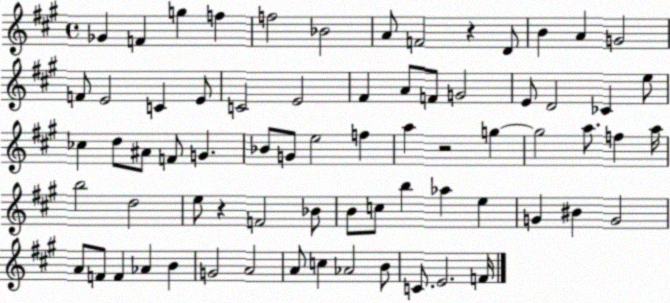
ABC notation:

X:1
T:
M:C
L:1/8
K:A
_G2 =F2 =g2 =f2 | =f4 _B4 | A =F4 z2 D | B2 A2 =G4 |
=F E4 =C2 E | =C4 E4 | F2 A =F =G4 | E D4 _C2 e |
_c2 d ^A =F =G3 | _B =G e4 =f2 | a2 z4 =g2- | =g4 a3/2 =f2 a/2 |
b4 d4 | e z2 =F4 _B | B =c b2 _a2 e2 | =G2 ^B2 =G4 |
A =F =F2 _A2 B2 | =G4 A4 | A =c2 _A4 B | =C3/2 E6 =F/2 |]